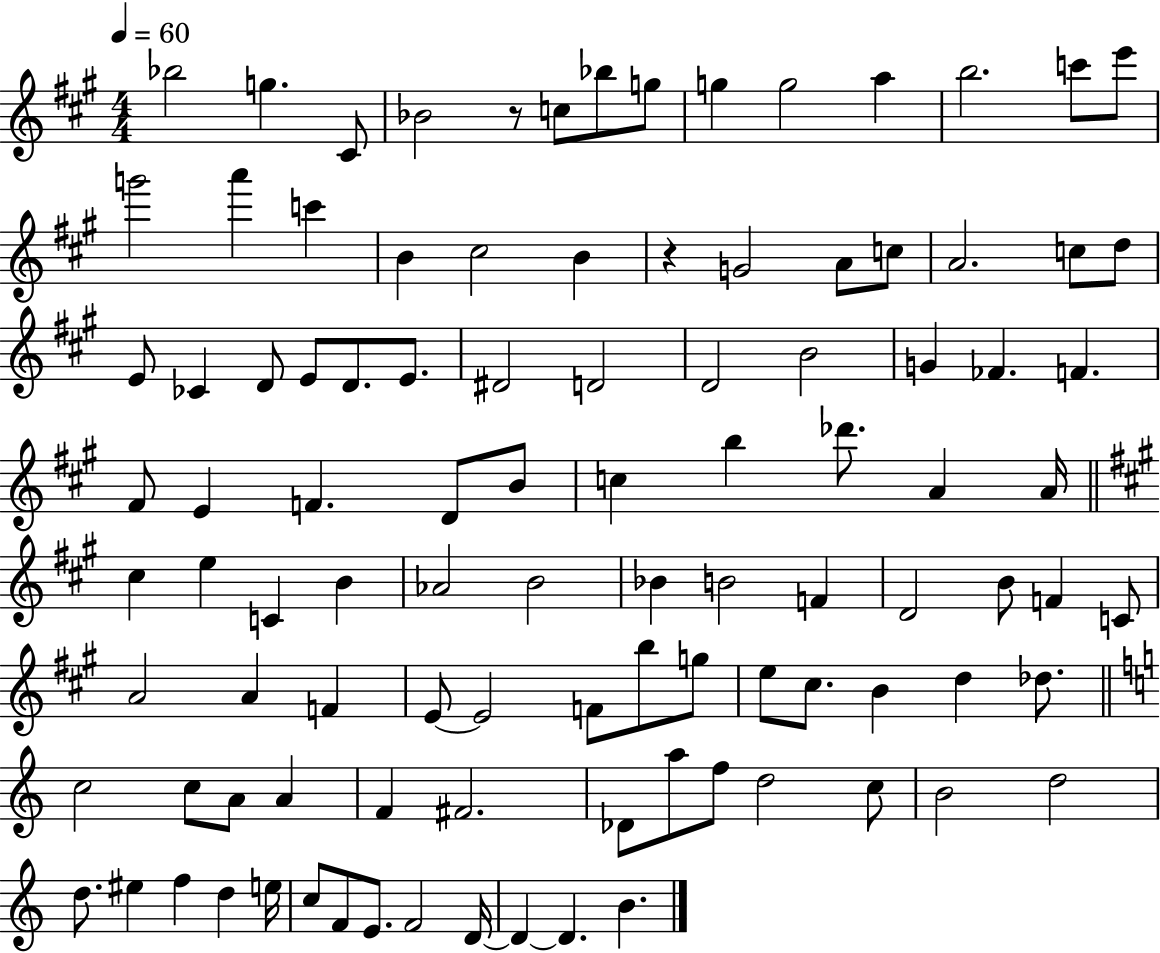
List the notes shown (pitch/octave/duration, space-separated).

Bb5/h G5/q. C#4/e Bb4/h R/e C5/e Bb5/e G5/e G5/q G5/h A5/q B5/h. C6/e E6/e G6/h A6/q C6/q B4/q C#5/h B4/q R/q G4/h A4/e C5/e A4/h. C5/e D5/e E4/e Cb4/q D4/e E4/e D4/e. E4/e. D#4/h D4/h D4/h B4/h G4/q Fb4/q. F4/q. F#4/e E4/q F4/q. D4/e B4/e C5/q B5/q Db6/e. A4/q A4/s C#5/q E5/q C4/q B4/q Ab4/h B4/h Bb4/q B4/h F4/q D4/h B4/e F4/q C4/e A4/h A4/q F4/q E4/e E4/h F4/e B5/e G5/e E5/e C#5/e. B4/q D5/q Db5/e. C5/h C5/e A4/e A4/q F4/q F#4/h. Db4/e A5/e F5/e D5/h C5/e B4/h D5/h D5/e. E#5/q F5/q D5/q E5/s C5/e F4/e E4/e. F4/h D4/s D4/q D4/q. B4/q.